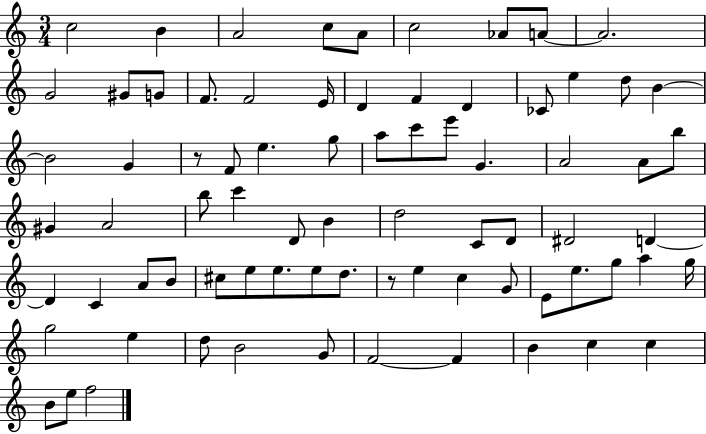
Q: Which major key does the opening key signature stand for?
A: C major